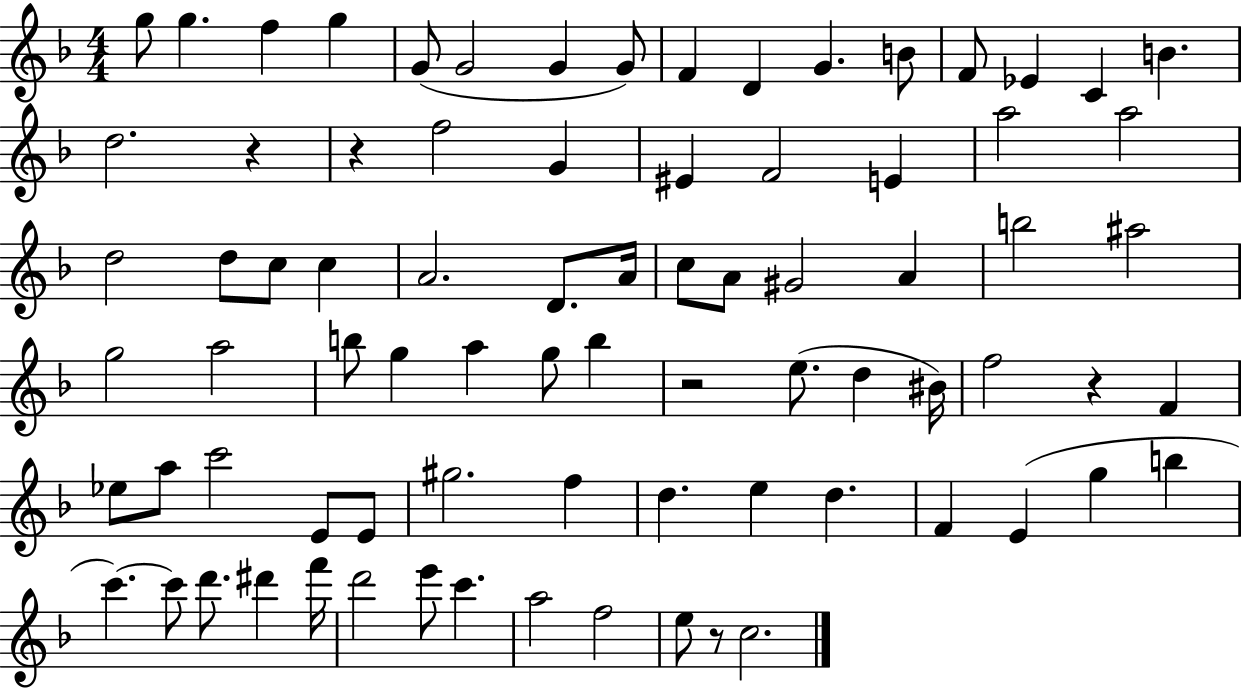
X:1
T:
M:4/4
L:1/8
K:F
g g3 f2 g2 | (G G4 G2 G) | F2 D2 G3 =B | F _E2 C2 =B3 |
d6 z2 | z2 f4 G2 | ^E2 F4 =E2 | a4 a4 |
d4 d c c2 | A6 D3/2 A/2 | c A ^G4 A2 | =b4 ^a4 |
g4 a4 | =b g2 a2 g =b2 | z4 (e3/2 d2 ^B/2) | f4 z2 F2 |
_e a c'4 =E =E | ^g6 f2 | d3 e2 d3 | F2 (E2 g2 =b2 |
c'3-) c' d'3/2 ^d'2 f'/2 | d'4 e' c'3 | a4 f4 | e z c6 |]